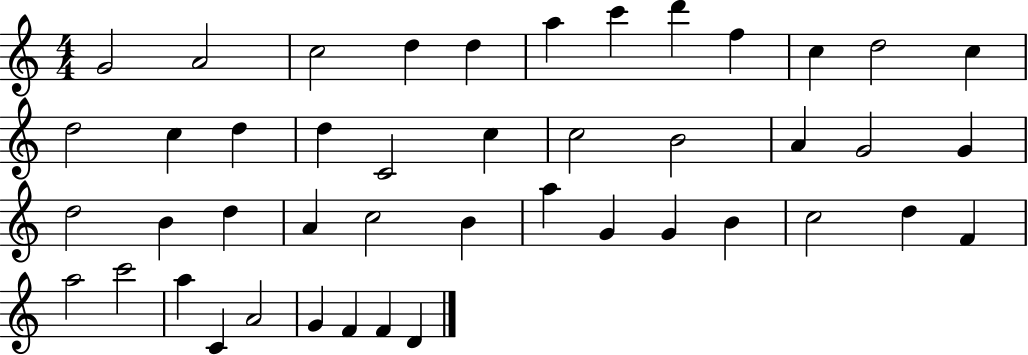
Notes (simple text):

G4/h A4/h C5/h D5/q D5/q A5/q C6/q D6/q F5/q C5/q D5/h C5/q D5/h C5/q D5/q D5/q C4/h C5/q C5/h B4/h A4/q G4/h G4/q D5/h B4/q D5/q A4/q C5/h B4/q A5/q G4/q G4/q B4/q C5/h D5/q F4/q A5/h C6/h A5/q C4/q A4/h G4/q F4/q F4/q D4/q